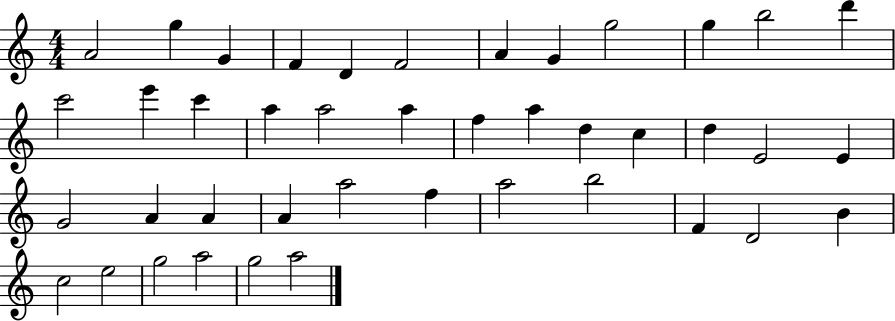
A4/h G5/q G4/q F4/q D4/q F4/h A4/q G4/q G5/h G5/q B5/h D6/q C6/h E6/q C6/q A5/q A5/h A5/q F5/q A5/q D5/q C5/q D5/q E4/h E4/q G4/h A4/q A4/q A4/q A5/h F5/q A5/h B5/h F4/q D4/h B4/q C5/h E5/h G5/h A5/h G5/h A5/h